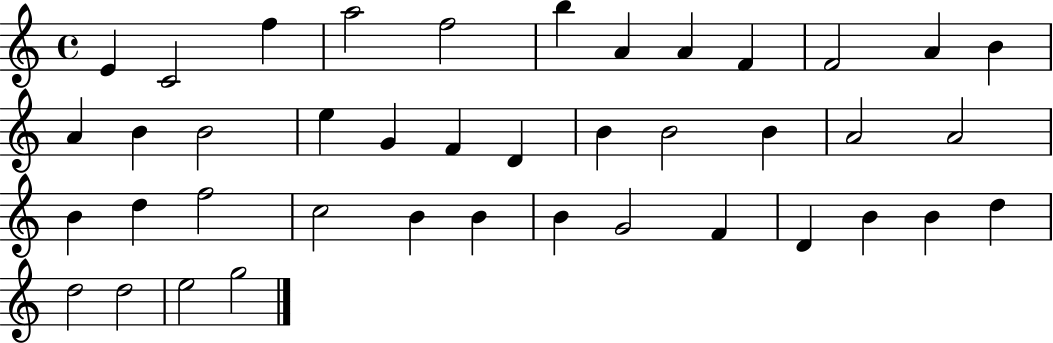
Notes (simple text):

E4/q C4/h F5/q A5/h F5/h B5/q A4/q A4/q F4/q F4/h A4/q B4/q A4/q B4/q B4/h E5/q G4/q F4/q D4/q B4/q B4/h B4/q A4/h A4/h B4/q D5/q F5/h C5/h B4/q B4/q B4/q G4/h F4/q D4/q B4/q B4/q D5/q D5/h D5/h E5/h G5/h